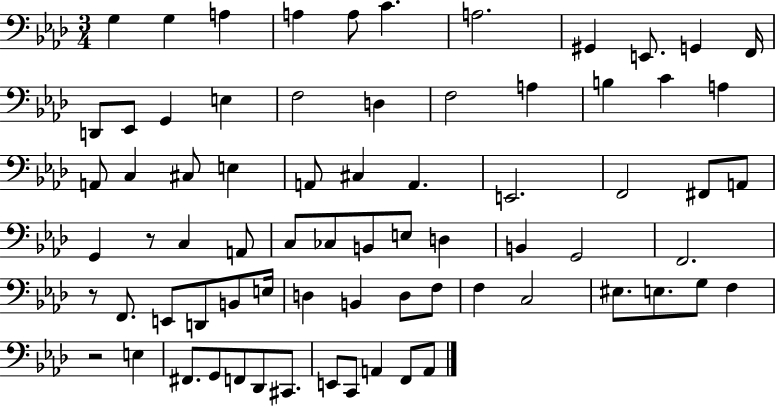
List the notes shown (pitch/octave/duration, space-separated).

G3/q G3/q A3/q A3/q A3/e C4/q. A3/h. G#2/q E2/e. G2/q F2/s D2/e Eb2/e G2/q E3/q F3/h D3/q F3/h A3/q B3/q C4/q A3/q A2/e C3/q C#3/e E3/q A2/e C#3/q A2/q. E2/h. F2/h F#2/e A2/e G2/q R/e C3/q A2/e C3/e Cb3/e B2/e E3/e D3/q B2/q G2/h F2/h. R/e F2/e. E2/e D2/e B2/e E3/s D3/q B2/q D3/e F3/e F3/q C3/h E#3/e. E3/e. G3/e F3/q R/h E3/q F#2/e. G2/e F2/e Db2/e C#2/e. E2/e C2/e A2/q F2/e A2/e